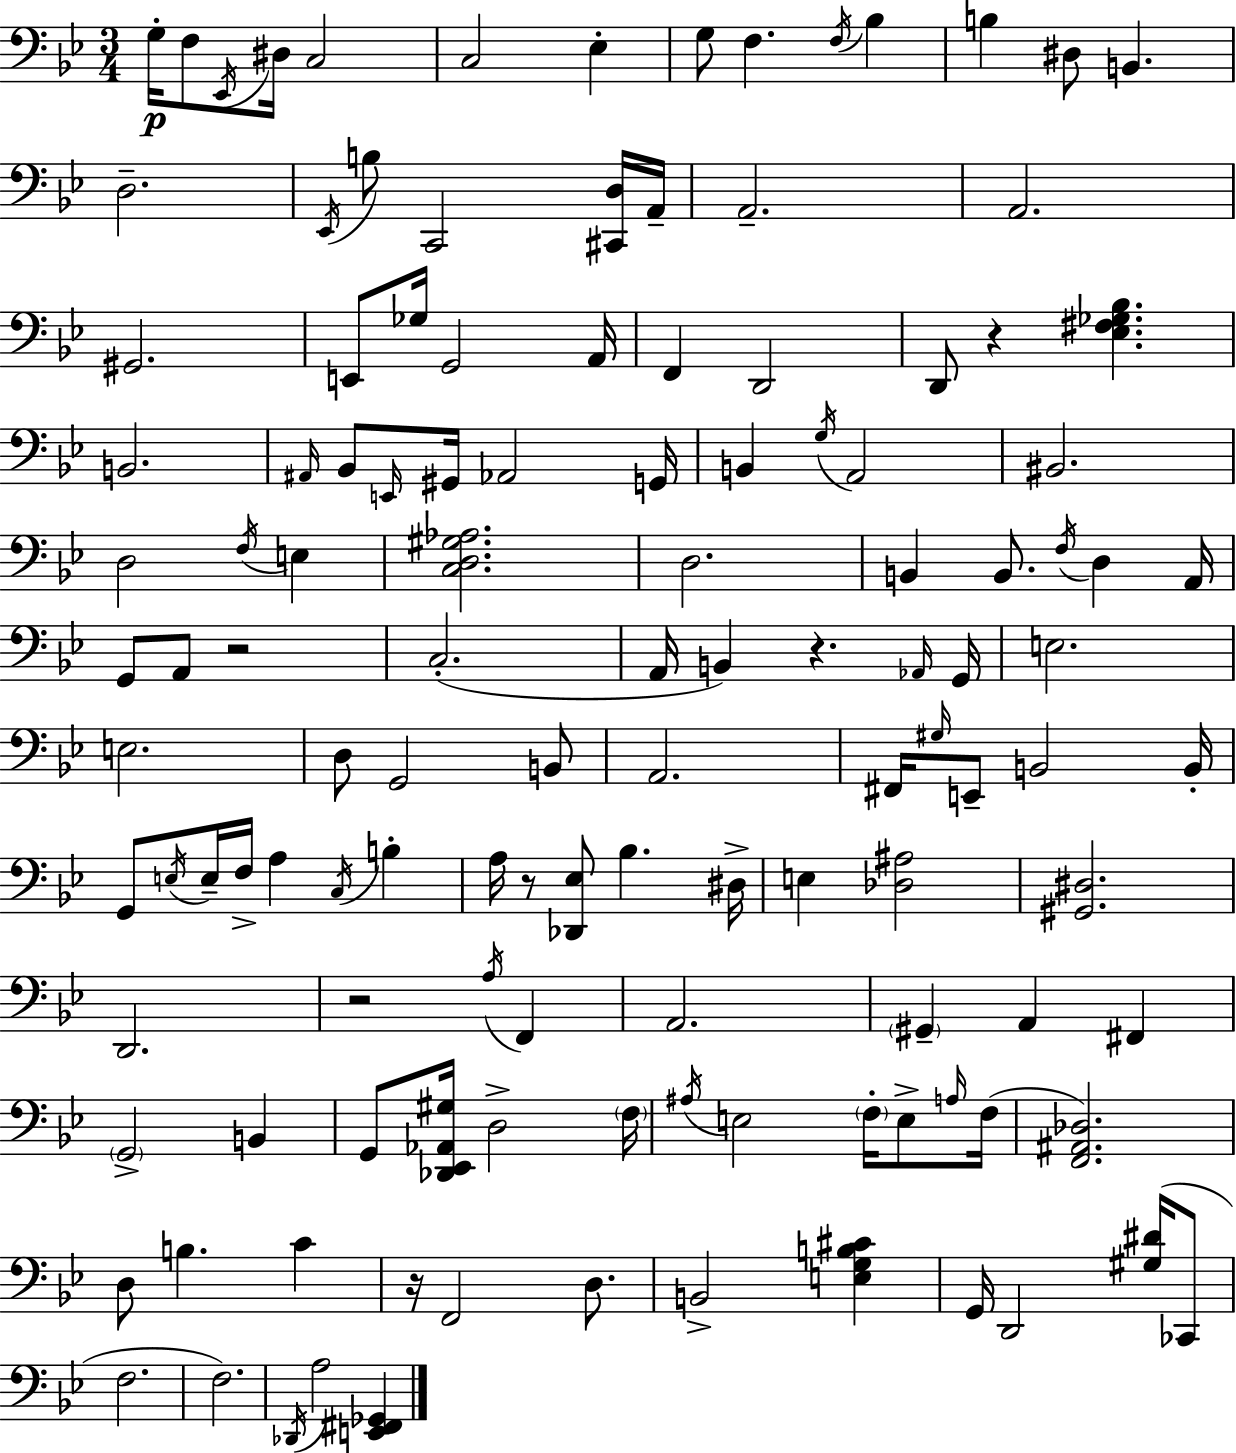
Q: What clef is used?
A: bass